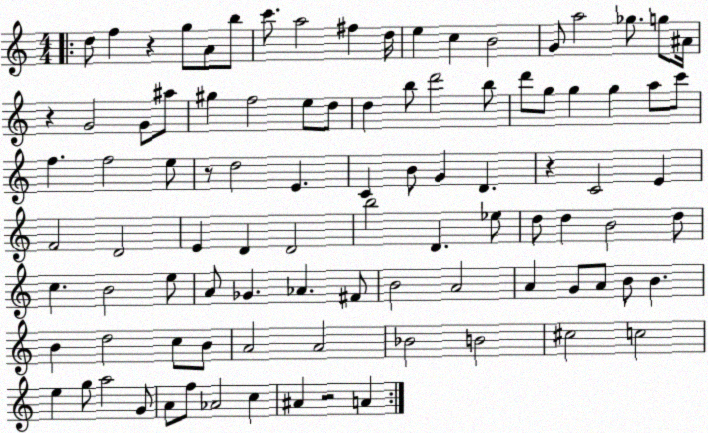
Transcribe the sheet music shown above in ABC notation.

X:1
T:
M:4/4
L:1/8
K:C
|: d f2 z2 g A b | c'3/2 a4 ^f2 d/2 | e2 c2 B4 | G a4 _g3/2 =g ^A/2 |
z2 G4 G ^a | ^g2 f4 e d | d2 b d'4 b | d' g g2 g2 a c' |
f3 f4 e | z d4 E3 | C2 B G2 D3 | z2 C4 E2 |
F4 D4 | E2 D2 D4 | b4 D3 _e | d d2 B4 d |
c3 B4 e | A _G3 _A3 ^F | B4 A4 | A2 G A B B3 |
B2 d4 c B | A4 A4 | _B4 =B4 | ^c4 =c4 |
e2 g a4 G | A f _A4 c2 | ^A2 z4 =A2 :|